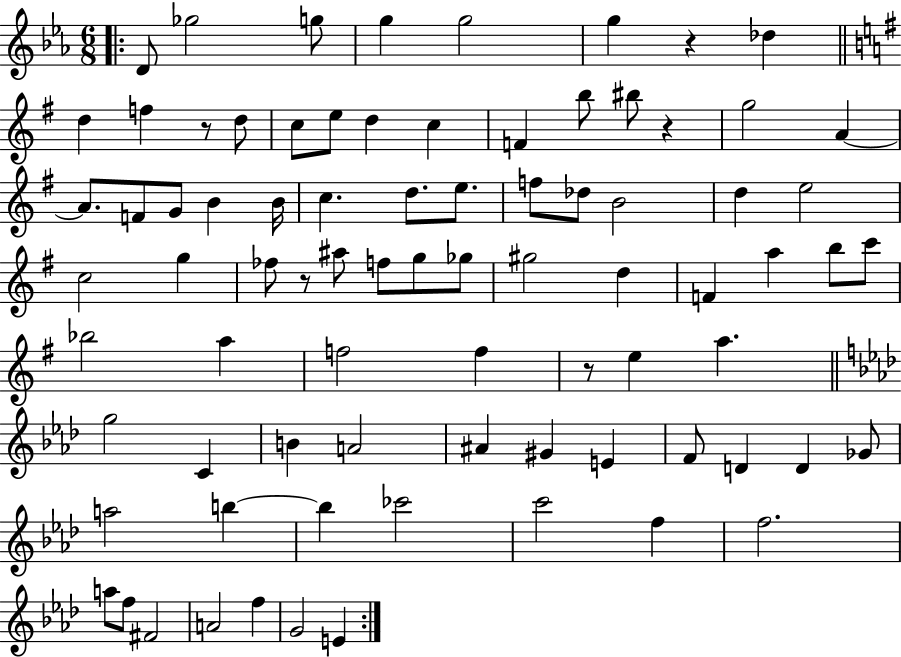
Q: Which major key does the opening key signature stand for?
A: Eb major